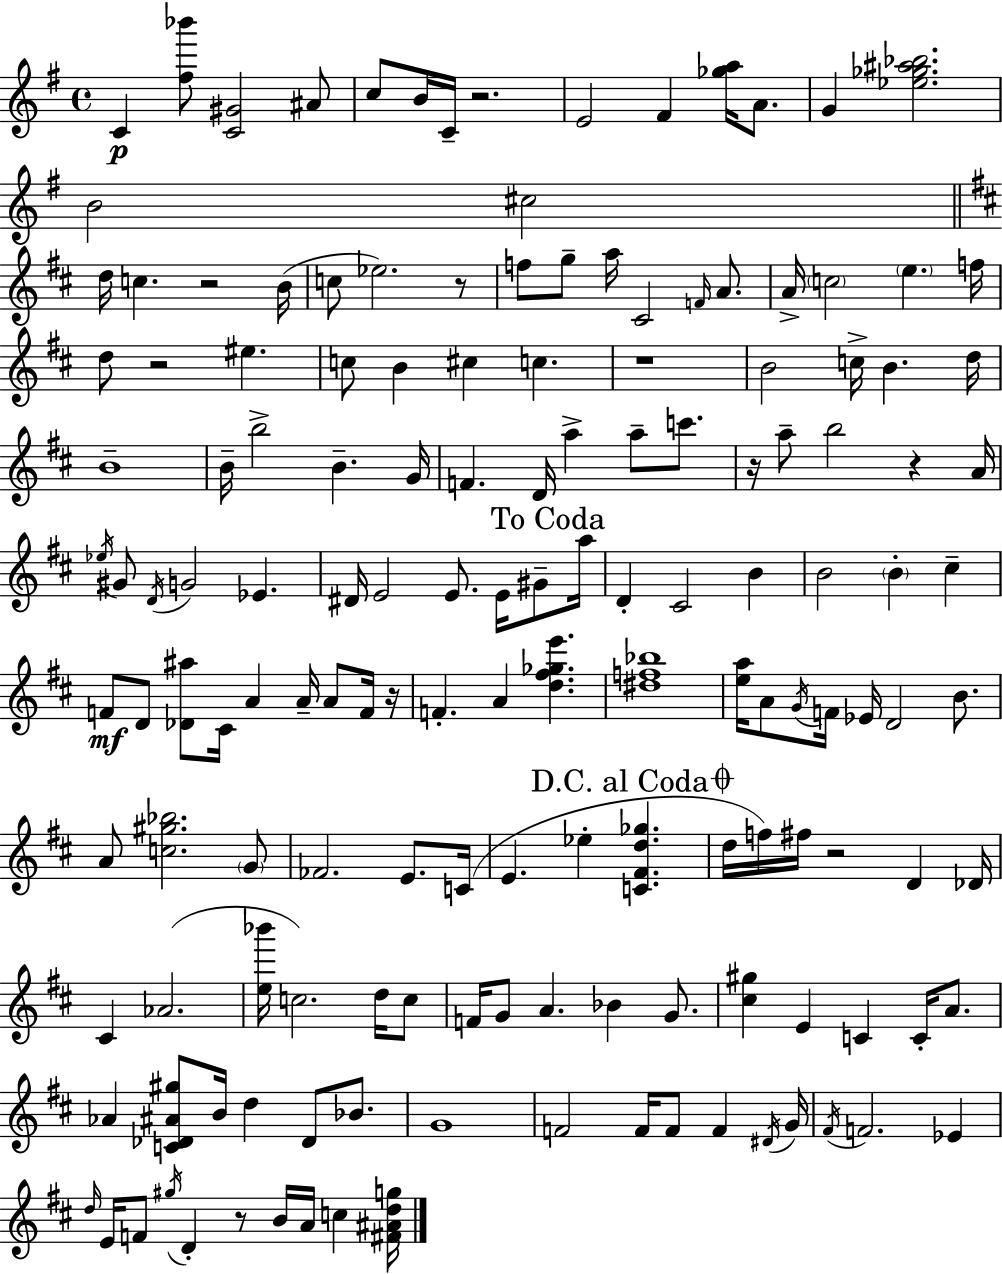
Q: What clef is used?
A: treble